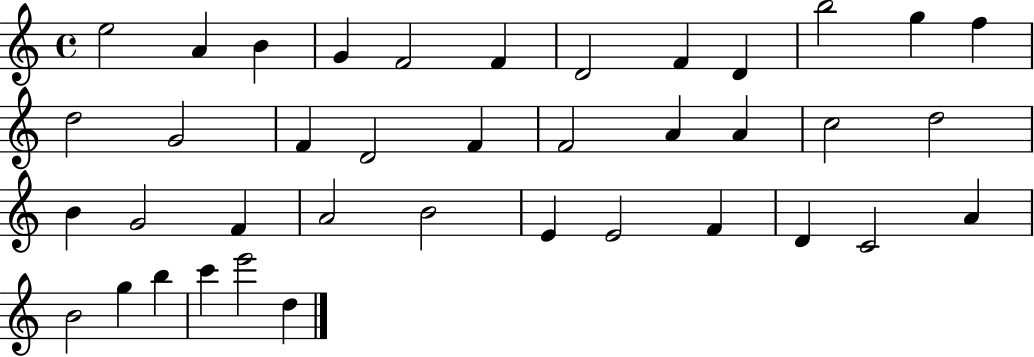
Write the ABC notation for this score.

X:1
T:
M:C
L:1/8
K:C
e4 A2 B2 | G2 F4 F2 | D4 F2 D2 | b4 g2 f2 |
d4 G4 | F2 D4 F2 | F4 A2 A2 | c4 d4 |
B2 G4 F2 | A4 B4 | E2 E4 F2 | D2 C4 A2 |
B4 g2 b2 | c'2 e'4 d2 |]